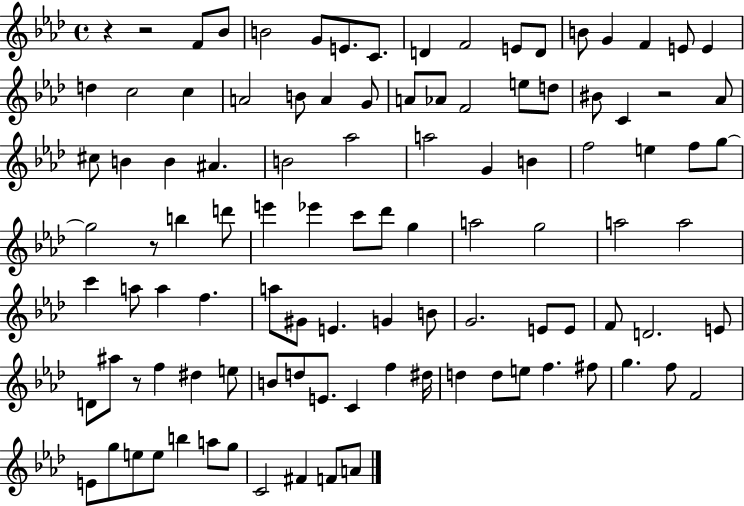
X:1
T:
M:C
L:1/8
K:Ab
z2 z4 F B | =B4 G =E3/2 C3/2 | =D2 F4 =E =D | =B G2 F2 =E =E2 |
=d2 c4 c2 | =A4 =B =A2 G | =A _A F4 =e =d | ^B C2 z4 A |
^c =B2 =B2 ^A3 | =B4 a4 | =a4 G2 =B2 | f4 =e2 f g- |
g4 z =b2 =d' | =e'2 _e'2 c' d' g2 | =a4 g4 | =a4 =a4 |
c'2 =a =a2 f3 | =a ^G =E3 =G2 =B | G6 =E =E | F =D6 =E |
=D ^a z f2 ^d2 =e | =B =d =E3/2 C2 f2 ^d/2 | =d2 =d =e f3 ^f | g3 f F4 |
=E g =e =e =b2 =a g | C4 ^F2 =F =A |]